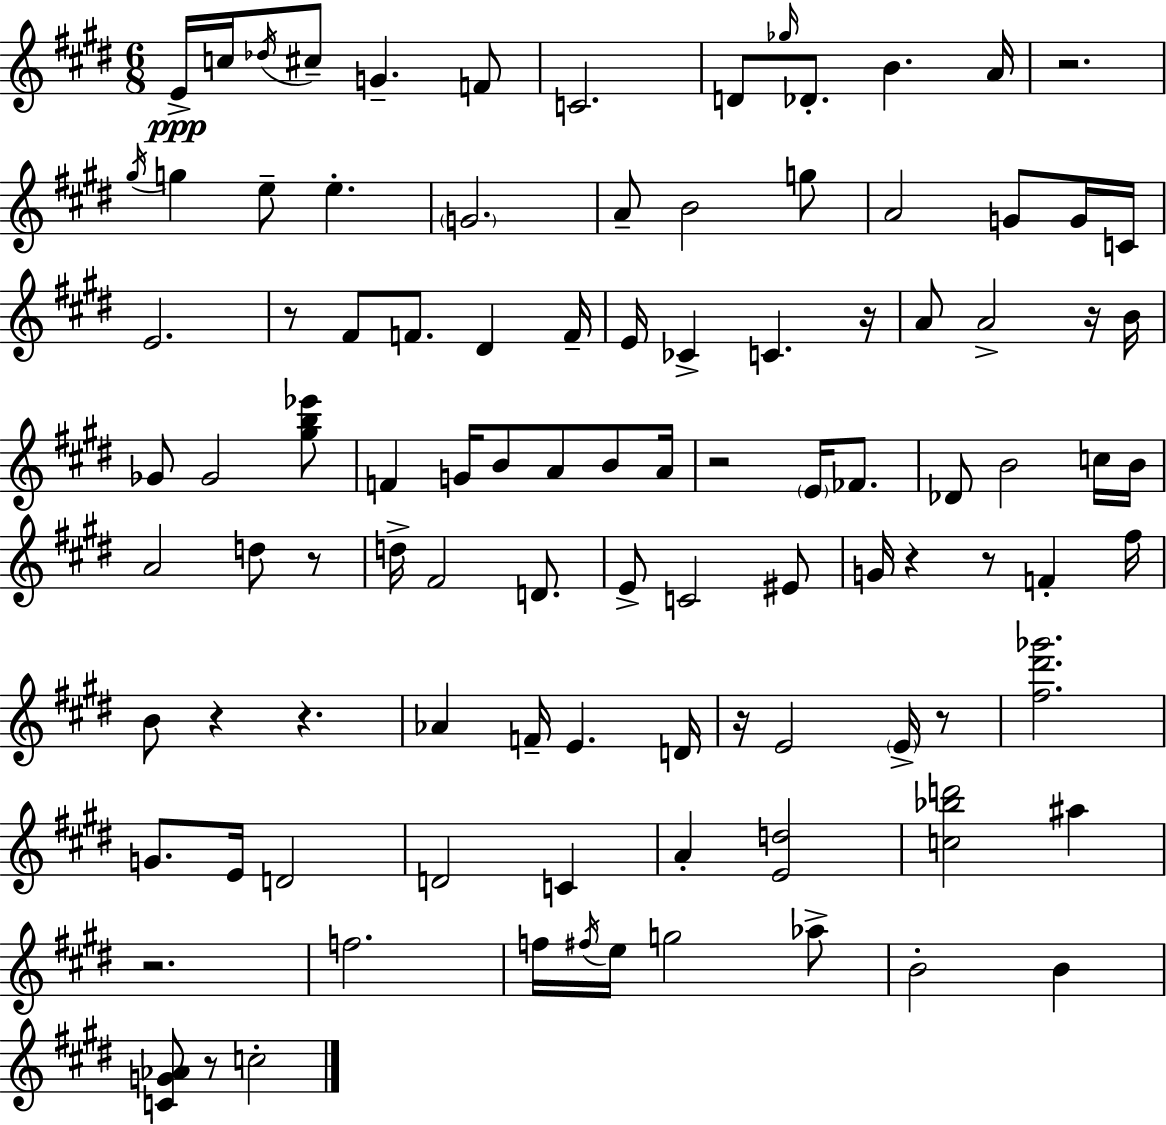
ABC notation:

X:1
T:
M:6/8
L:1/8
K:E
!ppp!!accent!E/2 =c/2 {/_d/2} !tenuto!^c !tenuto!=G3 =F | =C6 | =D {_g/2} ._D3/2 B3 A/2 | z6 |
{/g/2} =g2 !tenuto!e .e3 | =G6 | !tenuto!A B4 =g | A4 =G =G/2 =C/2 |
E6 | z F =F3/2 D2 !tenuto!=F/2 | E/2 !accent!_C2 =C3 z/2 | A !accent!A4 z/2 B/2 |
_G _G4 [^gb_e'] | =F2 =G/2 B A B A/2 | z4 E/2 _F3/2 | _D B4 =c/2 B/2 |
A4 =d z | !accent!=d/2 F4 =D3/2 | !accent!E =C4 ^E | =G/2 z2 z .=F2 ^f/2 |
B z2 z3 | _A2 !tenuto!=F/2 E3 =D/2 | z/2 E4 !accent!E/2 z | [fd'_g']6 |
=G3/2 E/2 =D4 | =D4 =C2 | .A2 [E=d]4 | [=c_b=d']4 ^a2 |
z6 | =f6 | =f/2 {/^f/2} e/2 =g4 !accent!_a | .B4 B2 |
[=C=G_A] z .=c4 |]